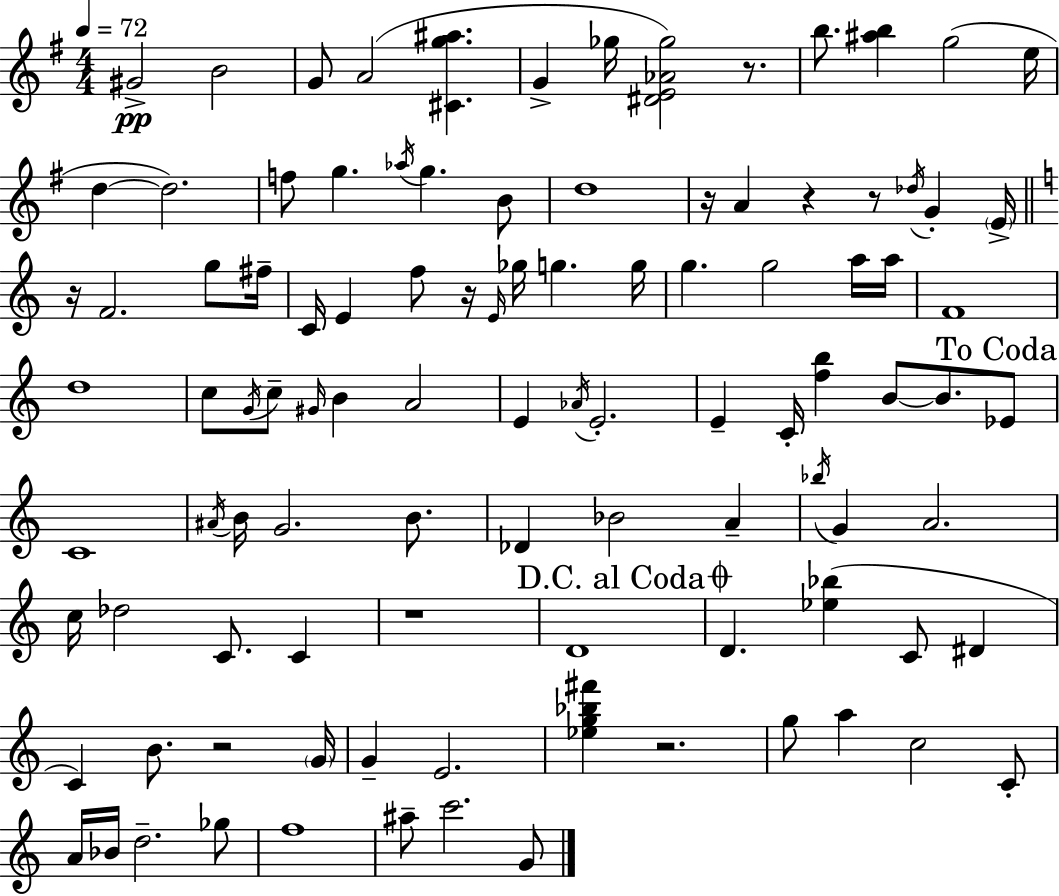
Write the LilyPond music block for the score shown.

{
  \clef treble
  \numericTimeSignature
  \time 4/4
  \key e \minor
  \tempo 4 = 72
  gis'2->\pp b'2 | g'8 a'2( <cis' g'' ais''>4. | g'4-> ges''16 <dis' e' aes' ges''>2) r8. | b''8. <ais'' b''>4 g''2( e''16 | \break d''4~ d''2.) | f''8 g''4. \acciaccatura { aes''16 } g''4. b'8 | d''1 | r16 a'4 r4 r8 \acciaccatura { des''16 } g'4-. \parenthesize e'16-> | \break \bar "||" \break \key c \major r16 f'2. g''8 fis''16-- | c'16 e'4 f''8 r16 \grace { e'16 } ges''16 g''4. g''16 | g''4. g''2 a''16 a''16 | f'1 | \break d''1 | c''8 \acciaccatura { g'16 } c''8-- \grace { gis'16 } b'4 a'2 | e'4 \acciaccatura { aes'16 } e'2.-. | e'4-- c'16-. <f'' b''>4 b'8~ b'8. ees'8 | \break \once \override Score.RehearsalMark.break-visibility = #begin-of-line-invisible \once \override Score.RehearsalMark.self-alignment-X = #RIGHT \mark "To Coda" c'1 | \acciaccatura { ais'16 } b'16 g'2. b'8. | des'4 bes'2 a'4-- | \acciaccatura { bes''16 } g'4 a'2. | \break c''16 des''2 c'8. c'4 | r1 | d'1 | \once \override Score.RehearsalMark.break-visibility = #begin-of-line-invisible \once \override Score.RehearsalMark.self-alignment-X = #RIGHT \mark "D.C. al Coda" <>^\markup { \musicglyph "scripts.coda" } d'4. <ees'' bes''>4( c'8 dis'4 | \break c'4) b'8. r2 \parenthesize g'16 | g'4-- e'2. | <ees'' g'' bes'' fis'''>4 r2. | g''8 a''4 c''2 c'8-. | \break a'16 bes'16 d''2.-- ges''8 | f''1 | ais''8-- c'''2. g'8 | \bar "|."
}